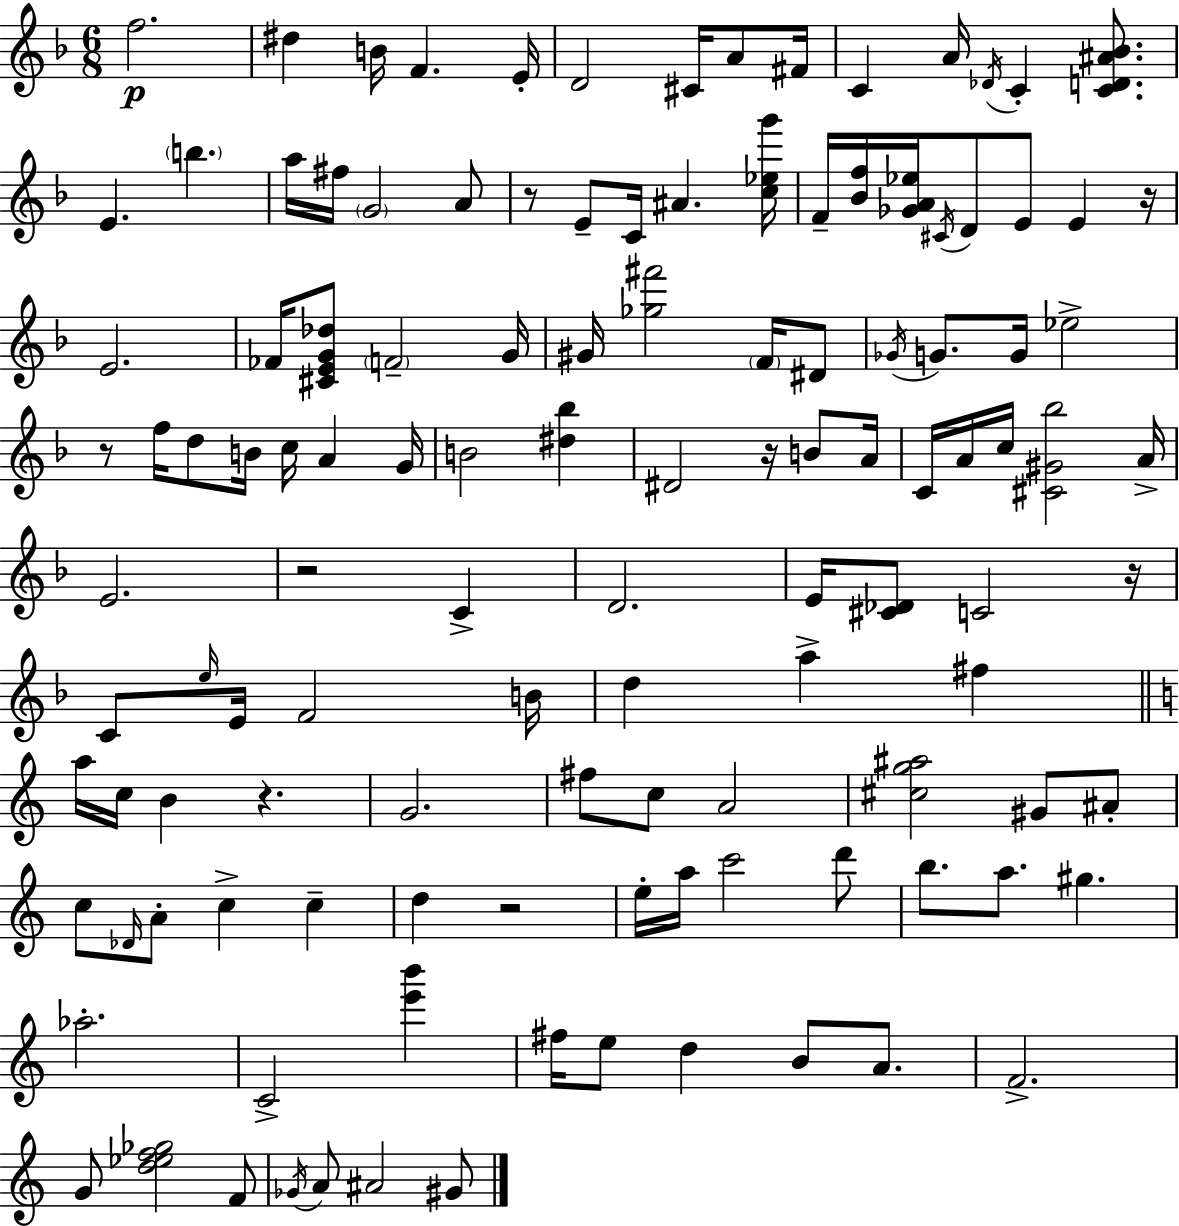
{
  \clef treble
  \numericTimeSignature
  \time 6/8
  \key f \major
  f''2.\p | dis''4 b'16 f'4. e'16-. | d'2 cis'16 a'8 fis'16 | c'4 a'16 \acciaccatura { des'16 } c'4-. <c' d' ais' bes'>8. | \break e'4. \parenthesize b''4. | a''16 fis''16 \parenthesize g'2 a'8 | r8 e'8-- c'16 ais'4. <c'' ees'' g'''>16 | f'16-- <bes' f''>16 <ges' a' ees''>16 \acciaccatura { cis'16 } d'8 e'8 e'4 r16 | \break e'2. | fes'16 <cis' e' g' des''>8 \parenthesize f'2-- g'16 | gis'16 <ges'' fis'''>2 \parenthesize f'16 dis'8 | \acciaccatura { ges'16 } g'8. g'16 ees''2-> | \break r8 f''16 d''8 b'16 c''16 a'4 g'16 | b'2 <dis'' bes''>4 | dis'2 r16 b'8 a'16 | c'16 a'16 c''16 <cis' gis' bes''>2 a'16-> | \break e'2. | r2 c'4-> | d'2. | e'16 <cis' des'>8 c'2 r16 | \break c'8 \grace { e''16 } e'16 f'2 b'16 | d''4 a''4-> fis''4 | \bar "||" \break \key c \major a''16 c''16 b'4 r4. | g'2. | fis''8 c''8 a'2 | <cis'' g'' ais''>2 gis'8 ais'8-. | \break c''8 \grace { des'16 } a'8-. c''4-> c''4-- | d''4 r2 | e''16-. a''16 c'''2 d'''8 | b''8. a''8. gis''4. | \break aes''2.-. | c'2-> <e''' b'''>4 | fis''16 e''8 d''4 b'8 a'8. | f'2.-> | \break g'8 <d'' ees'' f'' ges''>2 f'8 | \acciaccatura { ges'16 } a'8 ais'2 gis'8 | \bar "|."
}